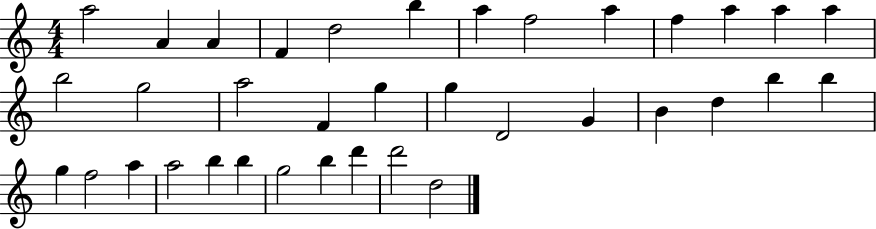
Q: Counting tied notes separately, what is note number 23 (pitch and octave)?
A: D5